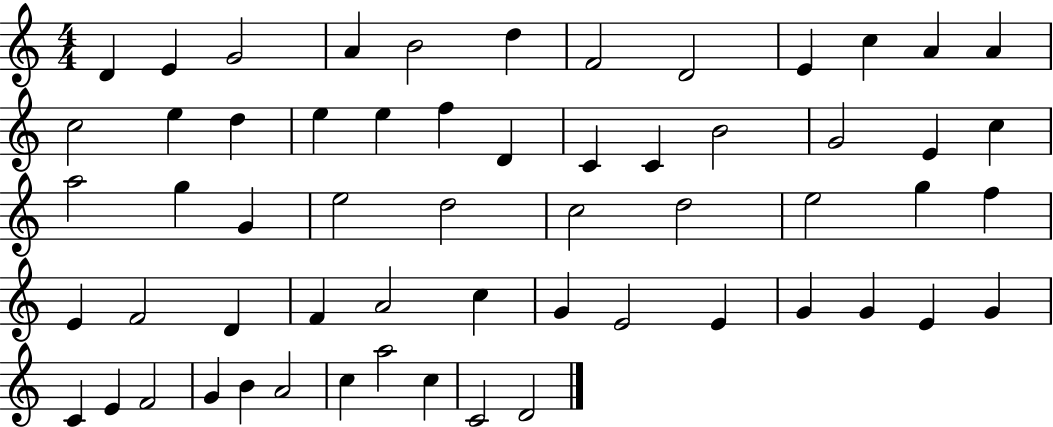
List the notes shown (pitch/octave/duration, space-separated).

D4/q E4/q G4/h A4/q B4/h D5/q F4/h D4/h E4/q C5/q A4/q A4/q C5/h E5/q D5/q E5/q E5/q F5/q D4/q C4/q C4/q B4/h G4/h E4/q C5/q A5/h G5/q G4/q E5/h D5/h C5/h D5/h E5/h G5/q F5/q E4/q F4/h D4/q F4/q A4/h C5/q G4/q E4/h E4/q G4/q G4/q E4/q G4/q C4/q E4/q F4/h G4/q B4/q A4/h C5/q A5/h C5/q C4/h D4/h